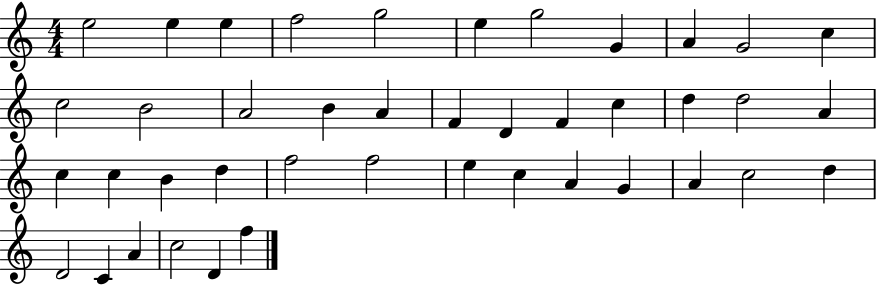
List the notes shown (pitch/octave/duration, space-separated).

E5/h E5/q E5/q F5/h G5/h E5/q G5/h G4/q A4/q G4/h C5/q C5/h B4/h A4/h B4/q A4/q F4/q D4/q F4/q C5/q D5/q D5/h A4/q C5/q C5/q B4/q D5/q F5/h F5/h E5/q C5/q A4/q G4/q A4/q C5/h D5/q D4/h C4/q A4/q C5/h D4/q F5/q